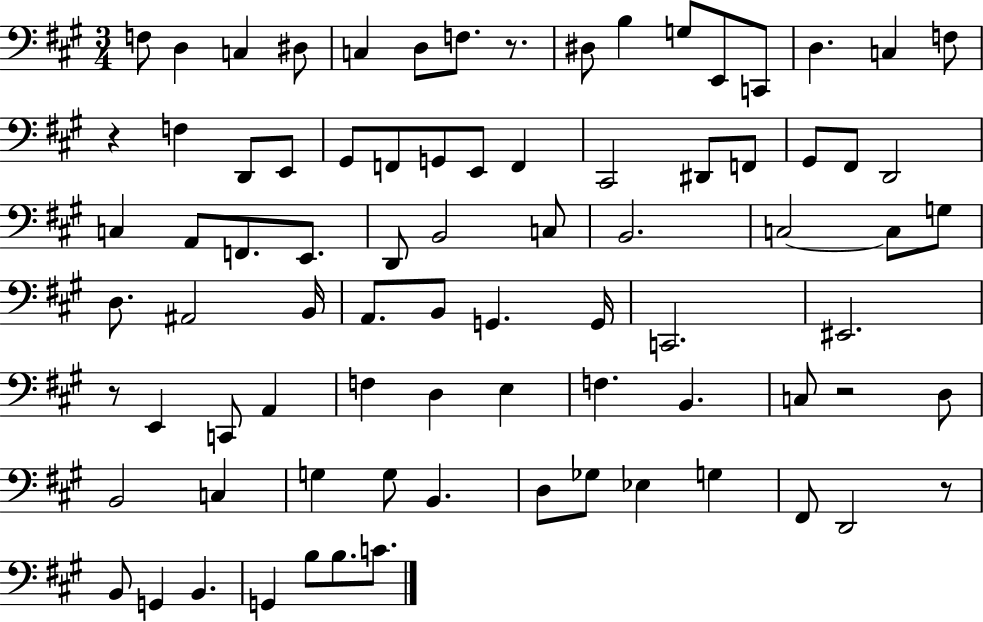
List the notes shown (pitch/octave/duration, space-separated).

F3/e D3/q C3/q D#3/e C3/q D3/e F3/e. R/e. D#3/e B3/q G3/e E2/e C2/e D3/q. C3/q F3/e R/q F3/q D2/e E2/e G#2/e F2/e G2/e E2/e F2/q C#2/h D#2/e F2/e G#2/e F#2/e D2/h C3/q A2/e F2/e. E2/e. D2/e B2/h C3/e B2/h. C3/h C3/e G3/e D3/e. A#2/h B2/s A2/e. B2/e G2/q. G2/s C2/h. E#2/h. R/e E2/q C2/e A2/q F3/q D3/q E3/q F3/q. B2/q. C3/e R/h D3/e B2/h C3/q G3/q G3/e B2/q. D3/e Gb3/e Eb3/q G3/q F#2/e D2/h R/e B2/e G2/q B2/q. G2/q B3/e B3/e. C4/e.